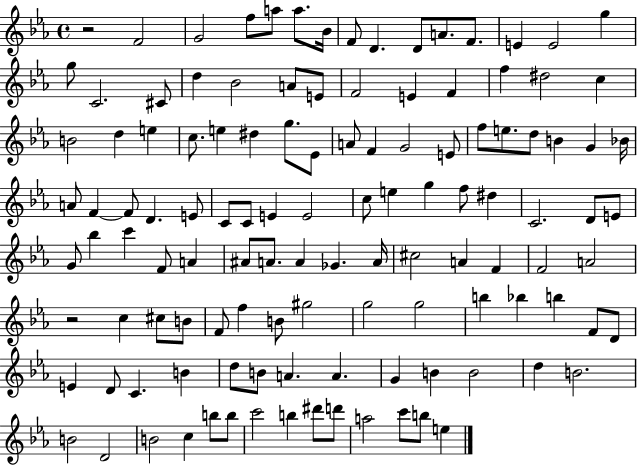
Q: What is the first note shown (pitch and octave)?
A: F4